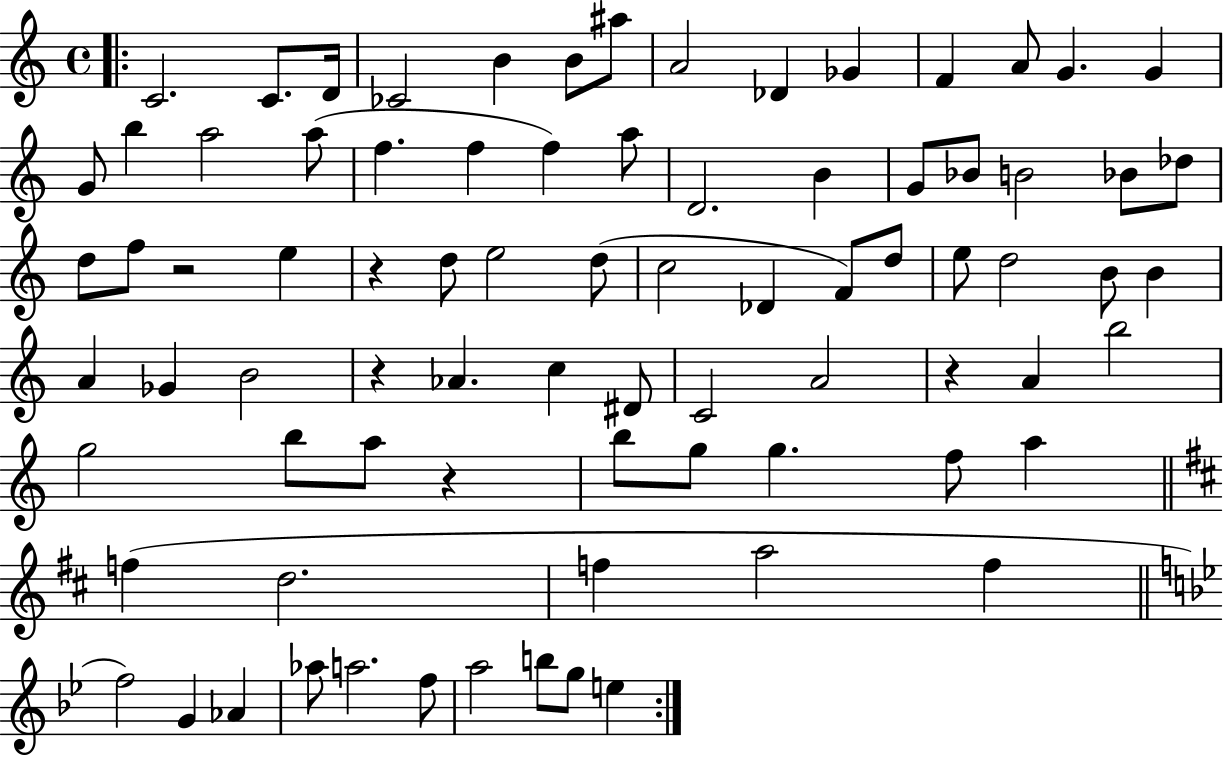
{
  \clef treble
  \time 4/4
  \defaultTimeSignature
  \key c \major
  \repeat volta 2 { \bar ".|:" c'2. c'8. d'16 | ces'2 b'4 b'8 ais''8 | a'2 des'4 ges'4 | f'4 a'8 g'4. g'4 | \break g'8 b''4 a''2 a''8( | f''4. f''4 f''4) a''8 | d'2. b'4 | g'8 bes'8 b'2 bes'8 des''8 | \break d''8 f''8 r2 e''4 | r4 d''8 e''2 d''8( | c''2 des'4 f'8) d''8 | e''8 d''2 b'8 b'4 | \break a'4 ges'4 b'2 | r4 aes'4. c''4 dis'8 | c'2 a'2 | r4 a'4 b''2 | \break g''2 b''8 a''8 r4 | b''8 g''8 g''4. f''8 a''4 | \bar "||" \break \key b \minor f''4( d''2. | f''4 a''2 f''4 | \bar "||" \break \key bes \major f''2) g'4 aes'4 | aes''8 a''2. f''8 | a''2 b''8 g''8 e''4 | }
}